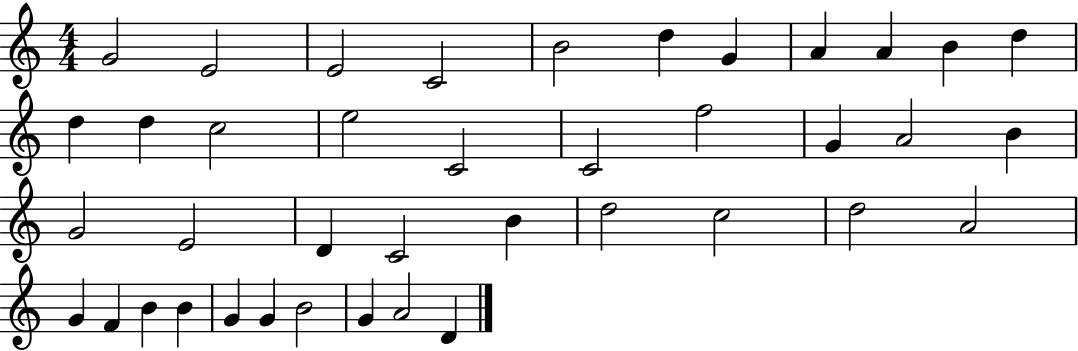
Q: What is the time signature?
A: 4/4